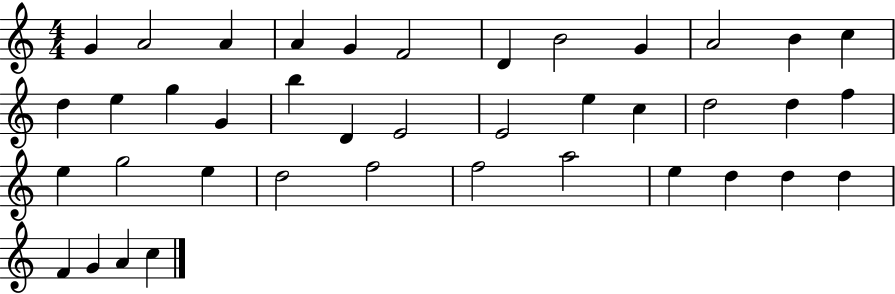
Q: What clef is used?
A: treble